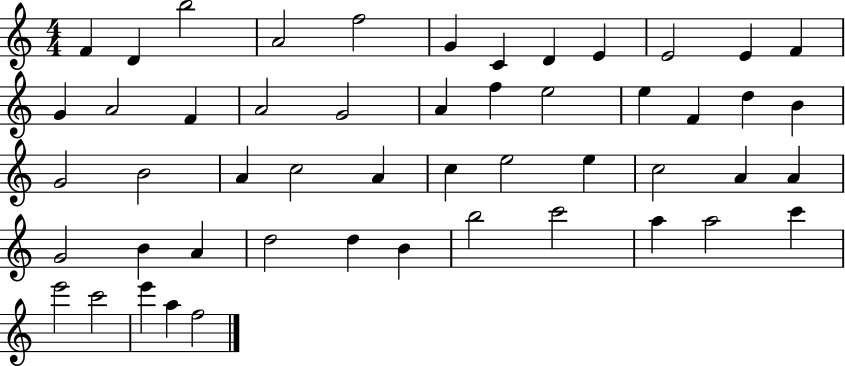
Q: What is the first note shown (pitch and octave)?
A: F4